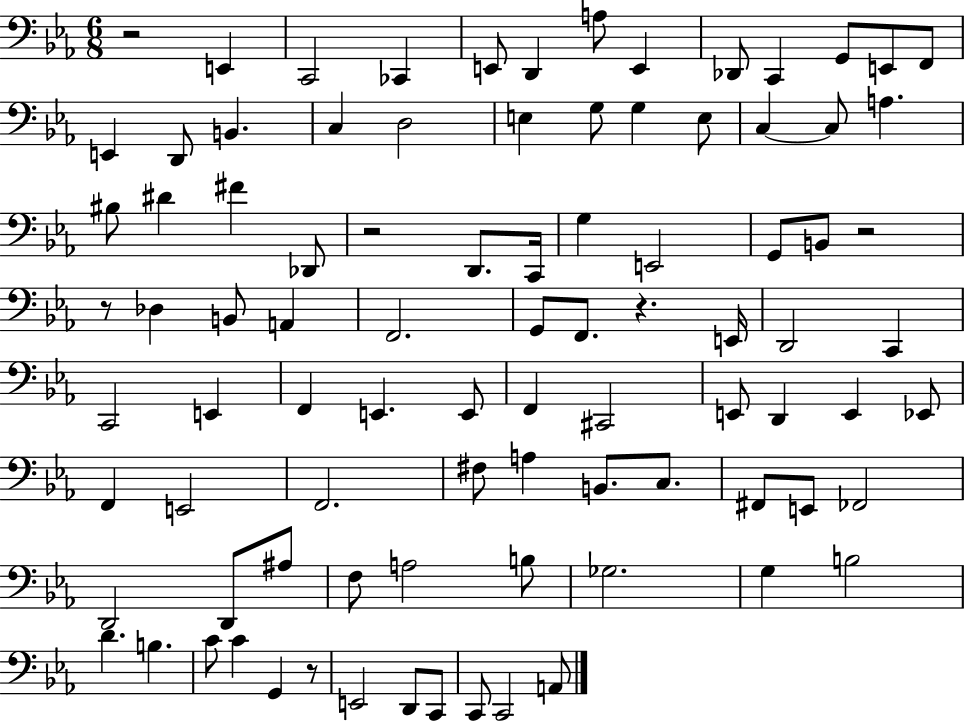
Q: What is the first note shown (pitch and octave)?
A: E2